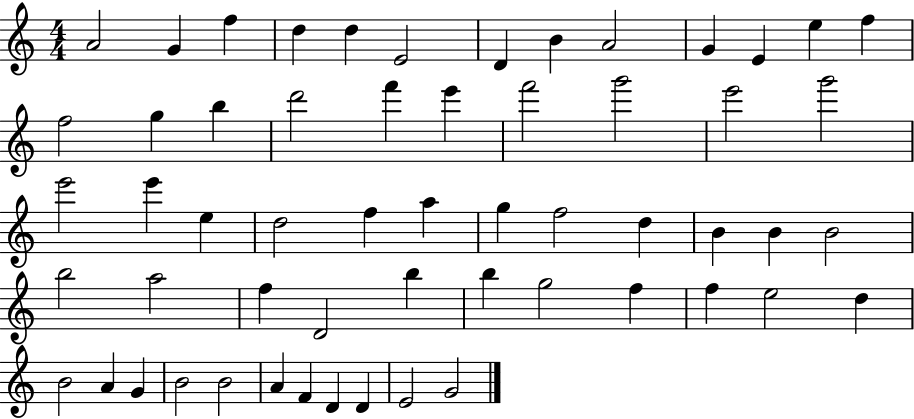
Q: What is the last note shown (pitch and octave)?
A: G4